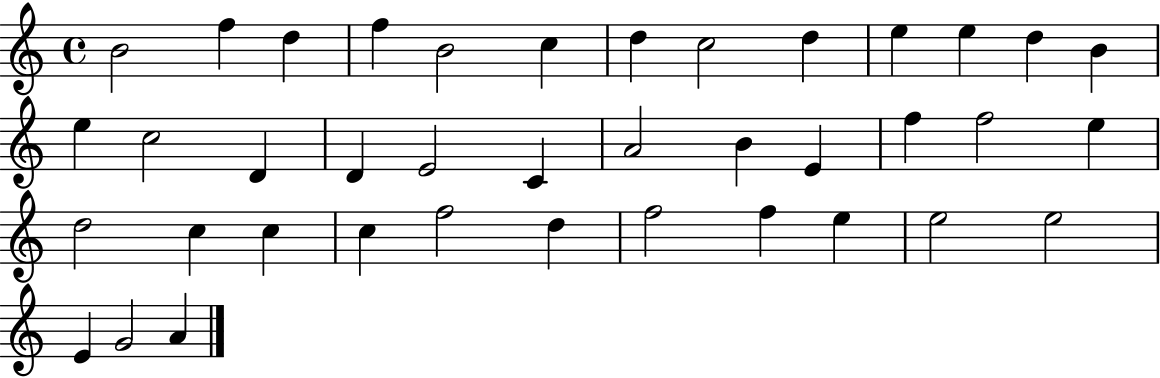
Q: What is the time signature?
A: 4/4